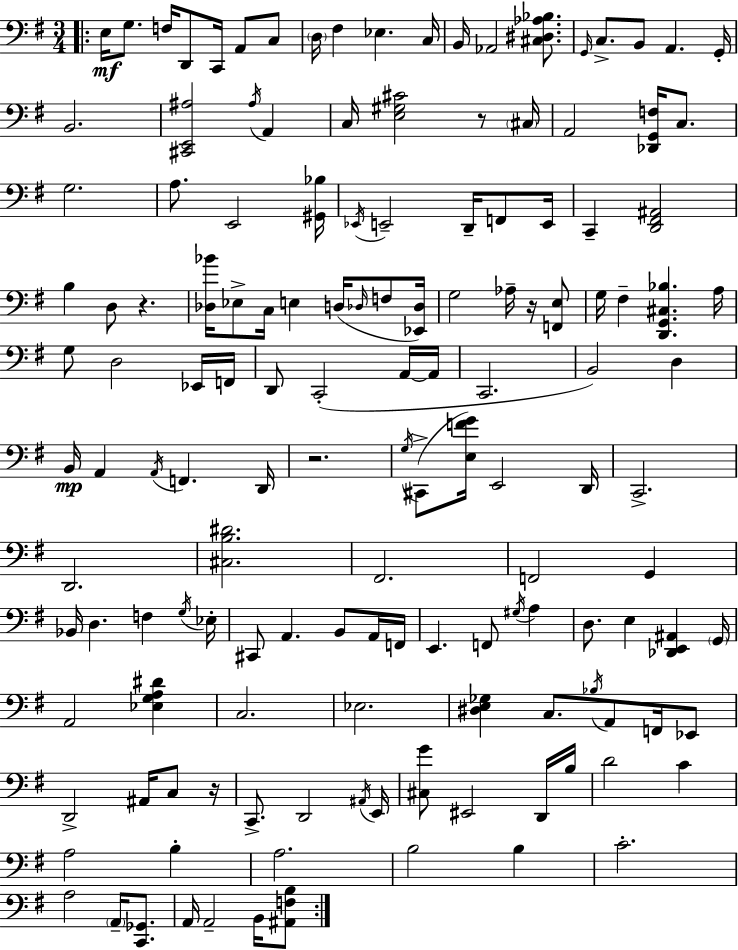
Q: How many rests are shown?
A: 5